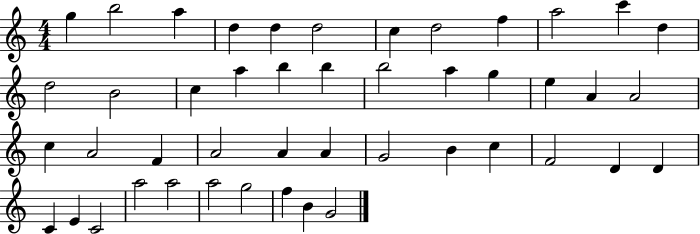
X:1
T:
M:4/4
L:1/8
K:C
g2 b4 a2 | d2 d2 d4 | c2 d4 f2 | a4 c'2 d2 |
d4 B4 | c2 a2 b2 b2 | b4 a2 g2 | e2 A2 A4 |
c2 A4 F2 | A4 A2 A2 | G4 B2 c2 | F4 D2 D2 |
C2 E2 C4 | a4 a4 | a4 g4 | f2 B2 G4 |]